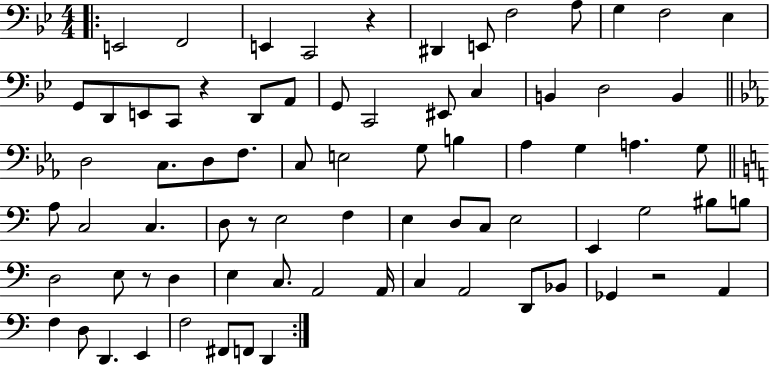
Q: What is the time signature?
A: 4/4